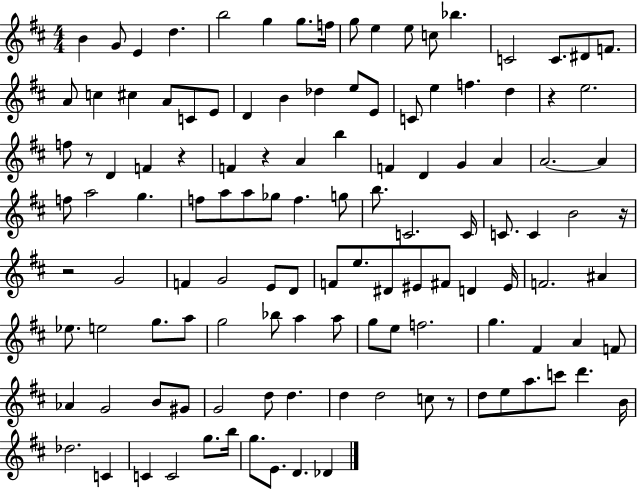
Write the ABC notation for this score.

X:1
T:
M:4/4
L:1/8
K:D
B2 G E2 d3 | b4 g2 g3/2 =f/2 | g e2 e =c _b3 | =C4 =C3/2 ^D =F3/2 |
A =c2 ^c2 A =C E | D2 B2 _d2 e E | =C e2 =f3 d2 | z2 e6 |
=f z D2 =F2 z2 | =F2 z2 A2 b2 | =F2 D2 G2 A2 | A6- A2 |
=f a4 g3 | =f a a _g =f3 =g | b3/2 =C6 =C/2 | =C3/2 =C2 B4 z/2 |
z4 G4 | =F2 G4 E D | =F e3/2 ^D ^E ^F =D2 ^E/2 | =F6 ^A2 |
_e3/2 =e4 g3/2 a | g4 _b a2 a | g e =f6 | g3 F2 A2 =F |
_A2 G4 B ^G | G4 d d3 | d2 d4 =c z | d e a3/2 =c' d'3 B/2 |
_d6 =C2 | =C2 =C4 g3/2 b/2 | g3/2 E3/2 D3 _D2 |]